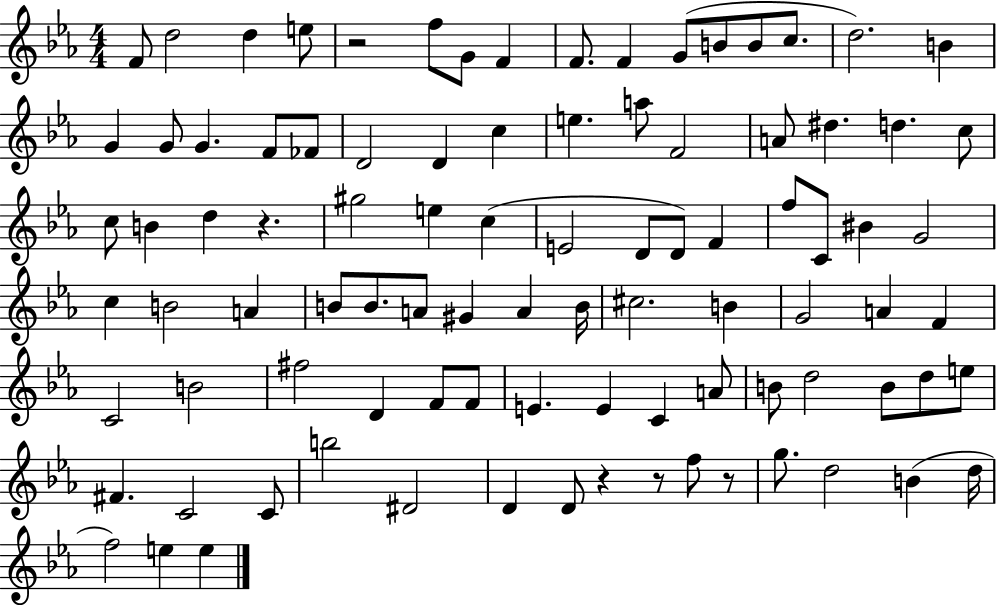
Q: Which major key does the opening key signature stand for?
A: Eb major